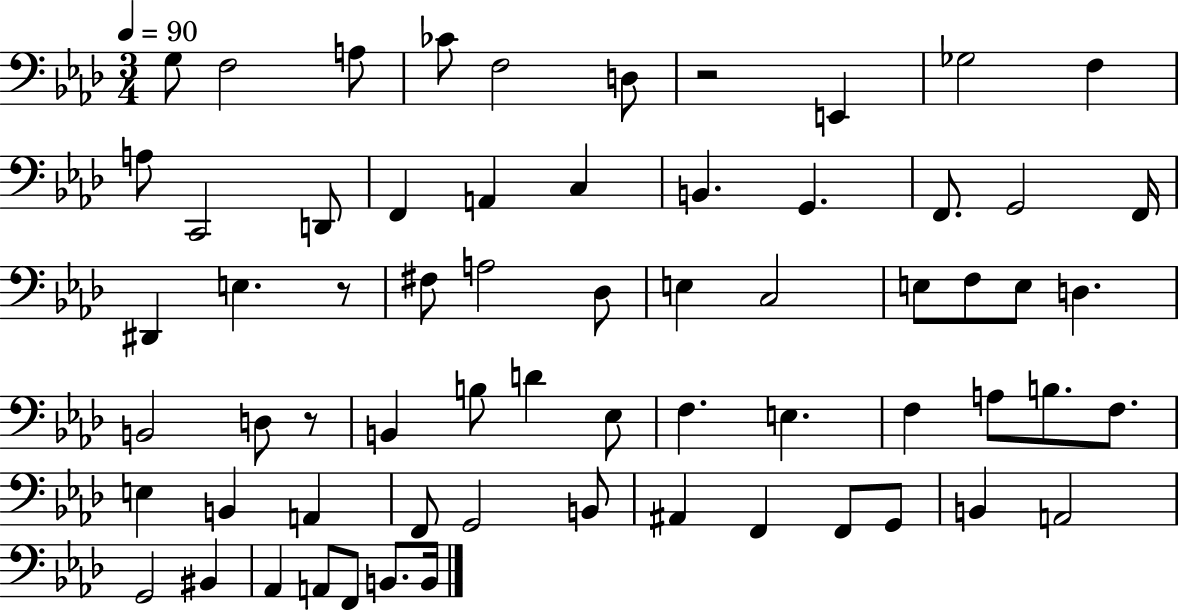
{
  \clef bass
  \numericTimeSignature
  \time 3/4
  \key aes \major
  \tempo 4 = 90
  g8 f2 a8 | ces'8 f2 d8 | r2 e,4 | ges2 f4 | \break a8 c,2 d,8 | f,4 a,4 c4 | b,4. g,4. | f,8. g,2 f,16 | \break dis,4 e4. r8 | fis8 a2 des8 | e4 c2 | e8 f8 e8 d4. | \break b,2 d8 r8 | b,4 b8 d'4 ees8 | f4. e4. | f4 a8 b8. f8. | \break e4 b,4 a,4 | f,8 g,2 b,8 | ais,4 f,4 f,8 g,8 | b,4 a,2 | \break g,2 bis,4 | aes,4 a,8 f,8 b,8. b,16 | \bar "|."
}